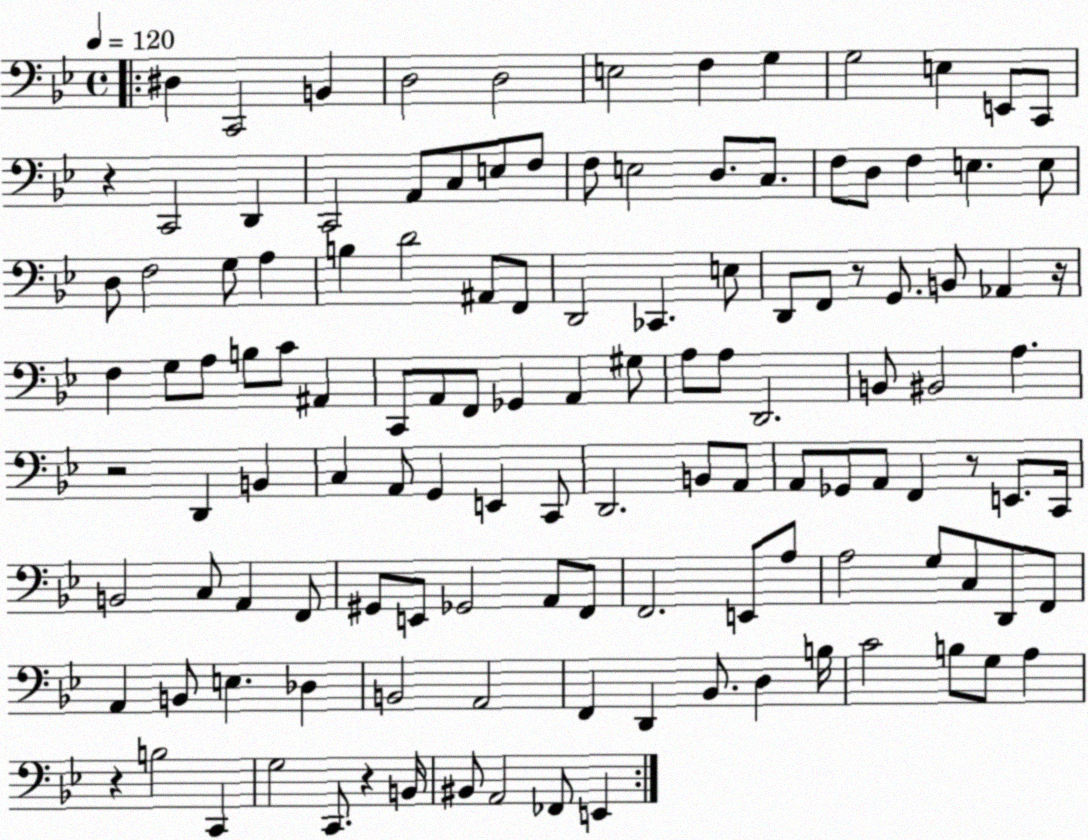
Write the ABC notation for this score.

X:1
T:
M:C
L:1/8
Q:1/4=120
K:Bb clef=bass
|: ^D,2 C,,4 =B,,2 | D,4 D,4 | =E,4 F,2 G,2 | G,4 =E,2 =E,, C,, |
z2 C,,4 D,,2 | C,,4 A,, C, =E, F, | F, =E,4 D,3/2 C,3/2 | F, D, F,2 =E,3 =E, |
D, F,4 G, A,2 | =B,2 D4 ^A,, F,, | D,,4 _C,,3 =E, | D,, F,, z G,,3/2 =B,, _A,,2 z/2 |
F,2 G, A, =B, C ^A,,2 | C,, A,, F,, _G,,2 A,,2 ^G, | A, A, D,,6 | =B,, ^B,,4 A,3 |
z4 D,,2 =B,,2 | C,2 A,, G,,2 =E,,2 C,, | D,,6 =B,, A,, | A,, _G,, A,, F,,2 z =E,,3/2 C,,/2 |
=B,,4 C, A,,2 F,, | ^G,, =E,, _G,,4 A,, F,, | F,,6 =E,, A, | A,4 G, C, D,, F,, |
A,,2 =B,, =E,3 _D,2 | =B,,4 A,,4 | F,,2 D,,2 B,,3/2 D,2 =B,/2 | C4 =B, G, A,2 |
z2 =B,4 C,,2 | G,4 C,,3/2 z2 =B,,/2 | ^B,, A,,4 _F,, =E,,2 :|